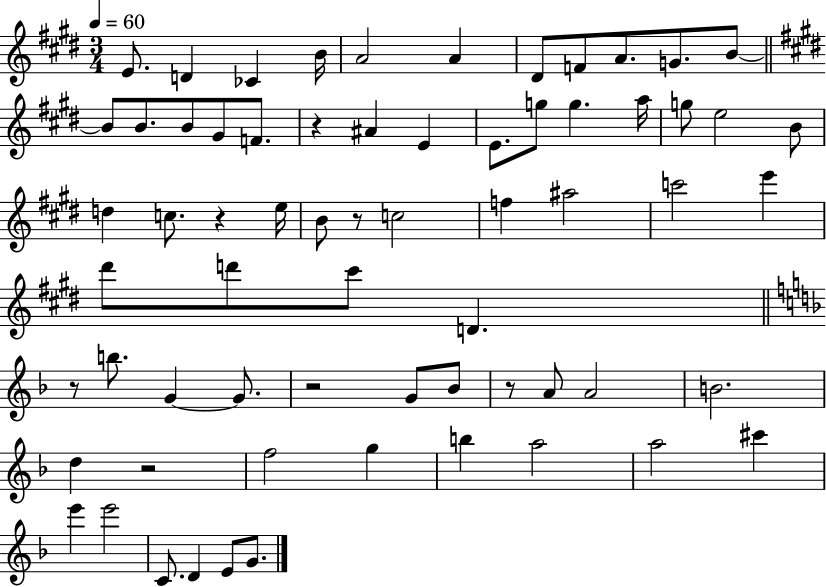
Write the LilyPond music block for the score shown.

{
  \clef treble
  \numericTimeSignature
  \time 3/4
  \key e \major
  \tempo 4 = 60
  e'8. d'4 ces'4 b'16 | a'2 a'4 | dis'8 f'8 a'8. g'8. b'8~ | \bar "||" \break \key e \major b'8 b'8. b'8 gis'8 f'8. | r4 ais'4 e'4 | e'8. g''8 g''4. a''16 | g''8 e''2 b'8 | \break d''4 c''8. r4 e''16 | b'8 r8 c''2 | f''4 ais''2 | c'''2 e'''4 | \break dis'''8 d'''8 cis'''8 d'4. | \bar "||" \break \key f \major r8 b''8. g'4~ g'8. | r2 g'8 bes'8 | r8 a'8 a'2 | b'2. | \break d''4 r2 | f''2 g''4 | b''4 a''2 | a''2 cis'''4 | \break e'''4 e'''2 | c'8. d'4 e'8 g'8. | \bar "|."
}